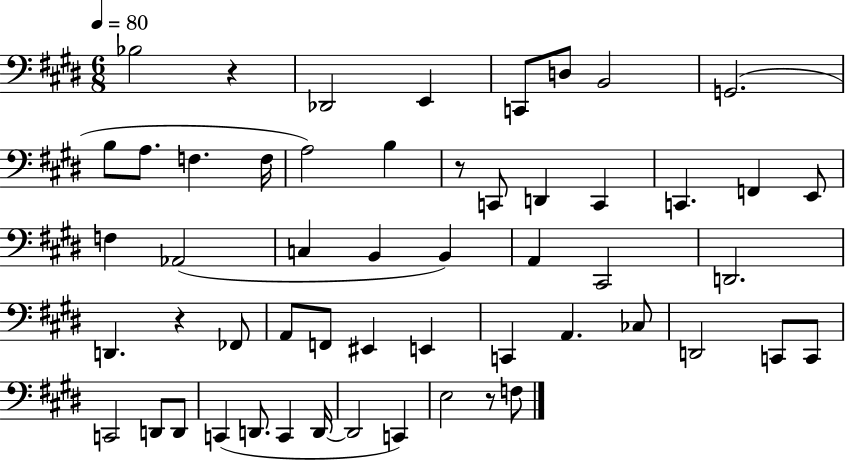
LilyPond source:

{
  \clef bass
  \numericTimeSignature
  \time 6/8
  \key e \major
  \tempo 4 = 80
  bes2 r4 | des,2 e,4 | c,8 d8 b,2 | g,2.( | \break b8 a8. f4. f16 | a2) b4 | r8 c,8 d,4 c,4 | c,4. f,4 e,8 | \break f4 aes,2( | c4 b,4 b,4) | a,4 cis,2 | d,2. | \break d,4. r4 fes,8 | a,8 f,8 eis,4 e,4 | c,4 a,4. ces8 | d,2 c,8 c,8 | \break c,2 d,8 d,8 | c,4( d,8. c,4 d,16~ | d,2 c,4) | e2 r8 f8 | \break \bar "|."
}